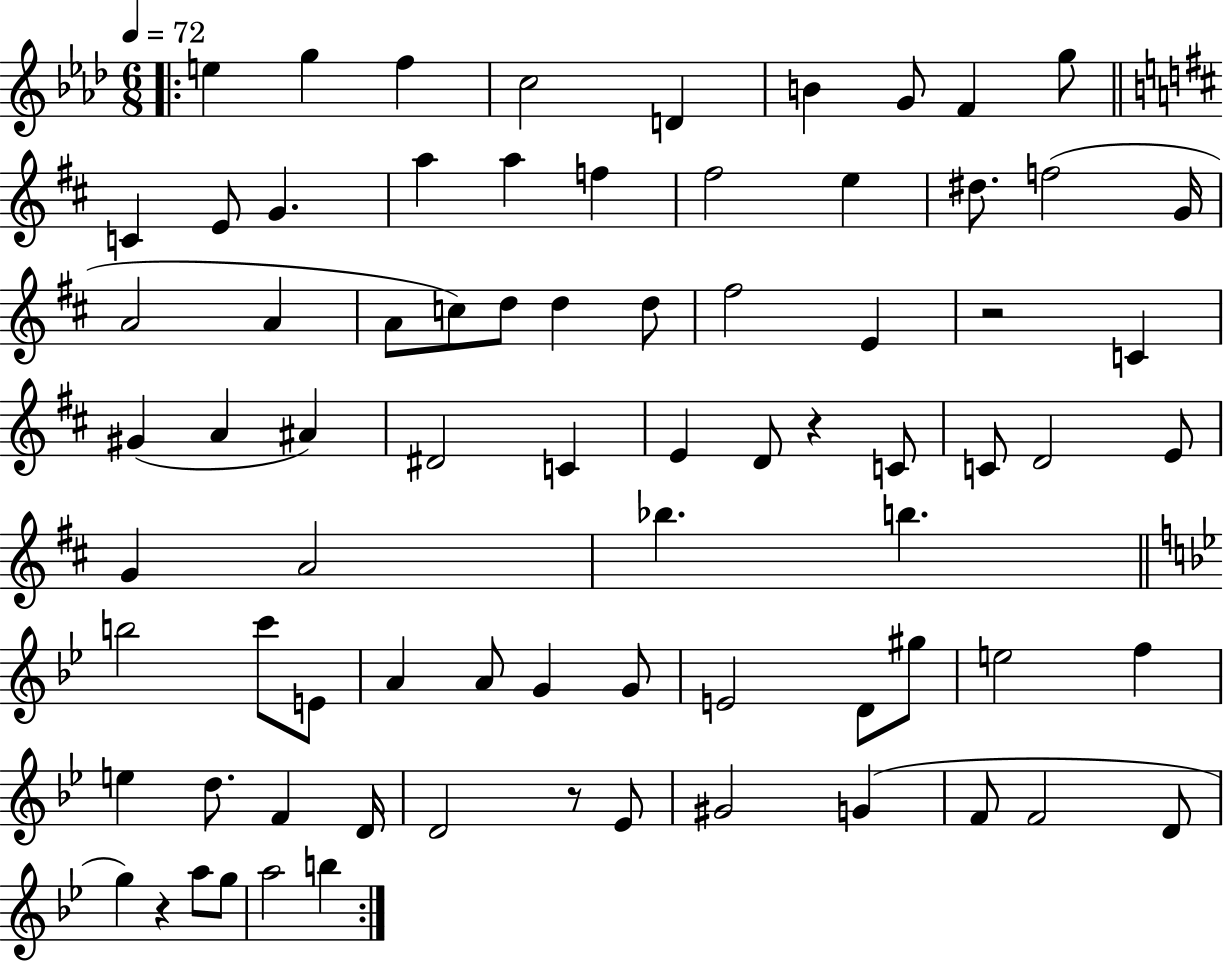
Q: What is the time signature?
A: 6/8